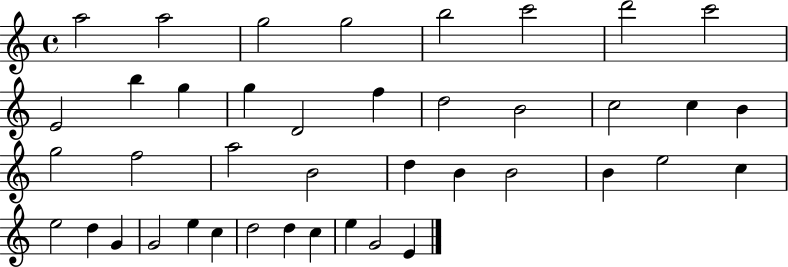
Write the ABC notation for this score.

X:1
T:
M:C
L:1/8
K:C
a4 a4 | g4 g4 | b4 c'4 | d'4 c'4 |
E4 b2 g2 | g2 D4 f2 | d4 B4 | c4 c2 B2 |
g4 f4 | a4 B4 | d2 B2 B4 | B2 e4 c2 |
e4 d2 G2 | G4 e2 c2 | d4 d2 c2 | e2 G4 E2 |]